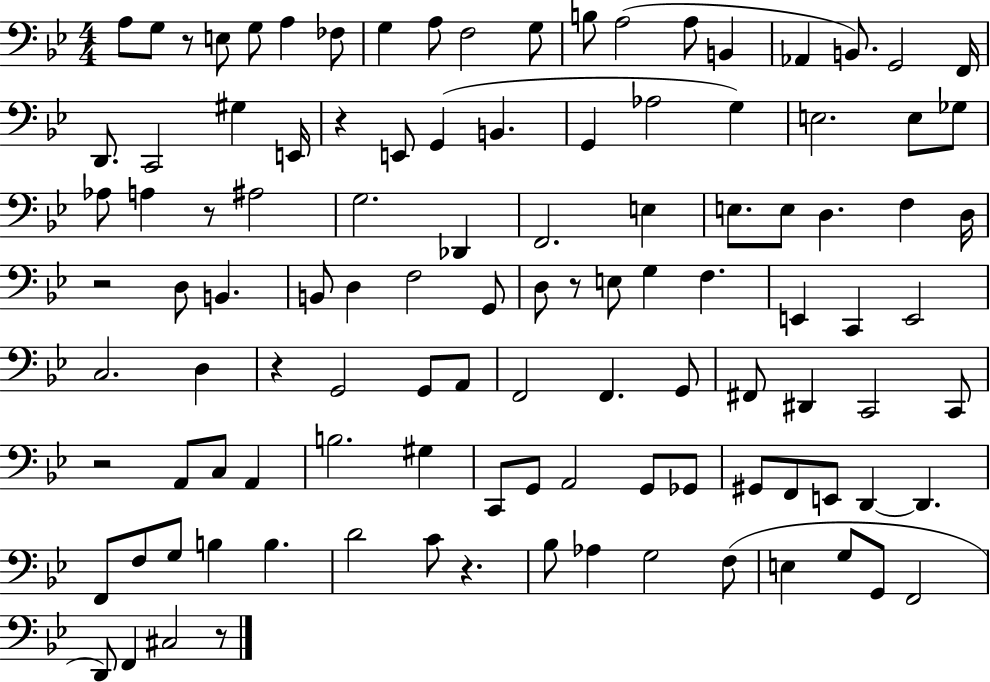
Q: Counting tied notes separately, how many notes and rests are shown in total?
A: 110